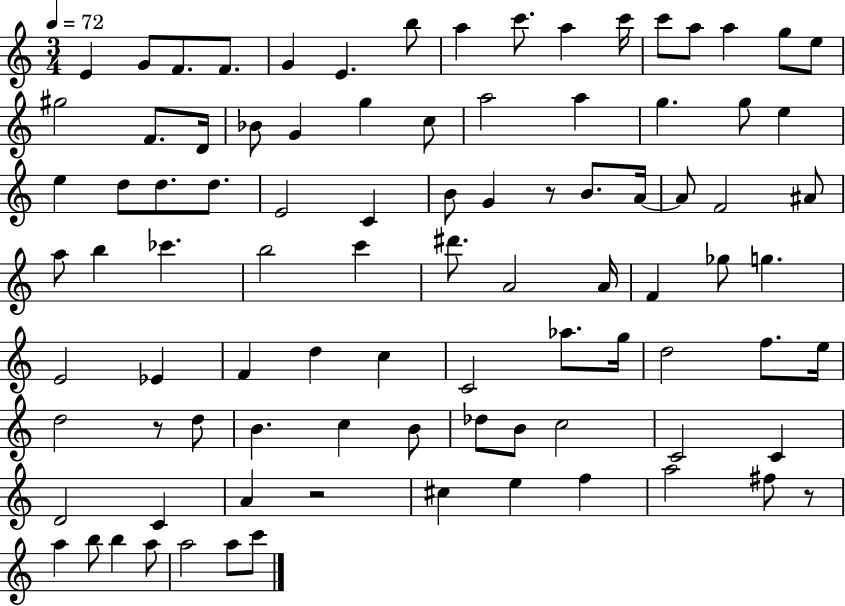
E4/q G4/e F4/e. F4/e. G4/q E4/q. B5/e A5/q C6/e. A5/q C6/s C6/e A5/e A5/q G5/e E5/e G#5/h F4/e. D4/s Bb4/e G4/q G5/q C5/e A5/h A5/q G5/q. G5/e E5/q E5/q D5/e D5/e. D5/e. E4/h C4/q B4/e G4/q R/e B4/e. A4/s A4/e F4/h A#4/e A5/e B5/q Cb6/q. B5/h C6/q D#6/e. A4/h A4/s F4/q Gb5/e G5/q. E4/h Eb4/q F4/q D5/q C5/q C4/h Ab5/e. G5/s D5/h F5/e. E5/s D5/h R/e D5/e B4/q. C5/q B4/e Db5/e B4/e C5/h C4/h C4/q D4/h C4/q A4/q R/h C#5/q E5/q F5/q A5/h F#5/e R/e A5/q B5/e B5/q A5/e A5/h A5/e C6/e